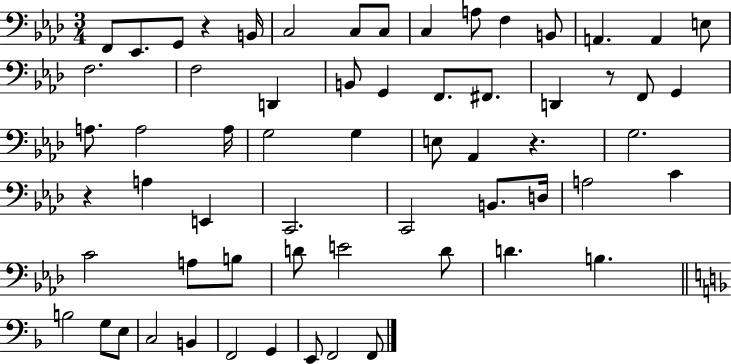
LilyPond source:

{
  \clef bass
  \numericTimeSignature
  \time 3/4
  \key aes \major
  f,8 ees,8. g,8 r4 b,16 | c2 c8 c8 | c4 a8 f4 b,8 | a,4. a,4 e8 | \break f2. | f2 d,4 | b,8 g,4 f,8. fis,8. | d,4 r8 f,8 g,4 | \break a8. a2 a16 | g2 g4 | e8 aes,4 r4. | g2. | \break r4 a4 e,4 | c,2. | c,2 b,8. d16 | a2 c'4 | \break c'2 a8 b8 | d'8 e'2 d'8 | d'4. b4. | \bar "||" \break \key f \major b2 g8 e8 | c2 b,4 | f,2 g,4 | e,8 f,2 f,8 | \break \bar "|."
}